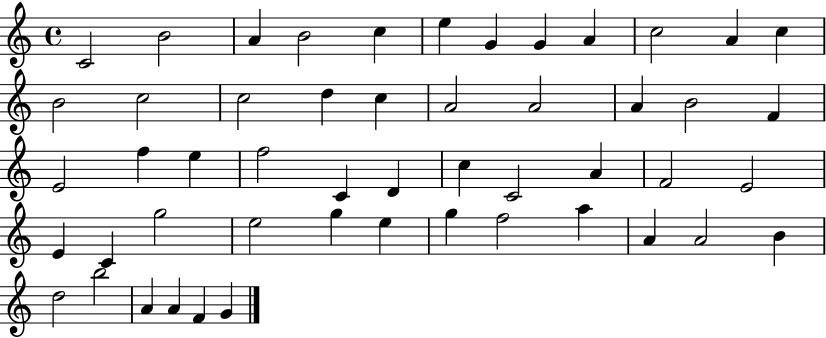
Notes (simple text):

C4/h B4/h A4/q B4/h C5/q E5/q G4/q G4/q A4/q C5/h A4/q C5/q B4/h C5/h C5/h D5/q C5/q A4/h A4/h A4/q B4/h F4/q E4/h F5/q E5/q F5/h C4/q D4/q C5/q C4/h A4/q F4/h E4/h E4/q C4/q G5/h E5/h G5/q E5/q G5/q F5/h A5/q A4/q A4/h B4/q D5/h B5/h A4/q A4/q F4/q G4/q